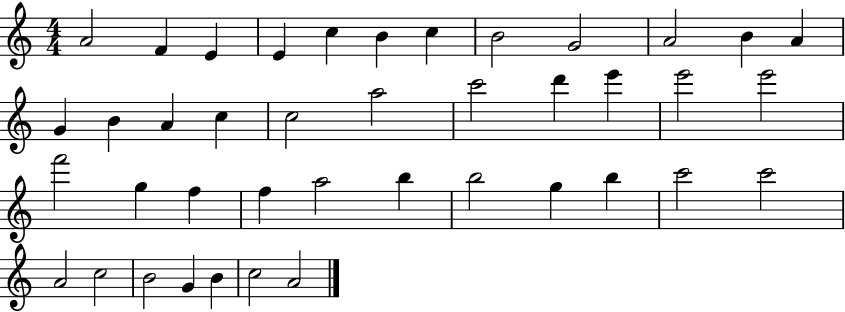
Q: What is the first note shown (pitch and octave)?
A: A4